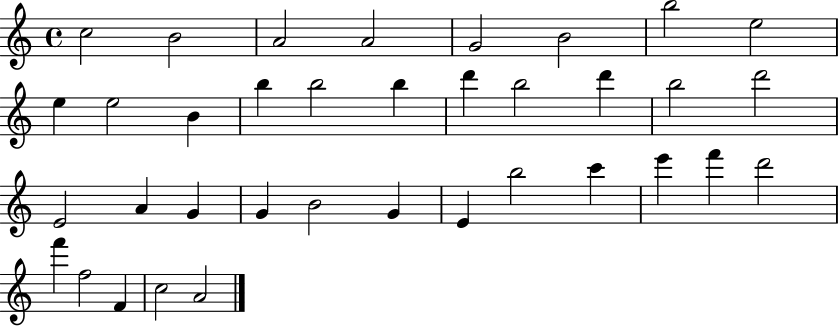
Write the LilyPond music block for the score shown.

{
  \clef treble
  \time 4/4
  \defaultTimeSignature
  \key c \major
  c''2 b'2 | a'2 a'2 | g'2 b'2 | b''2 e''2 | \break e''4 e''2 b'4 | b''4 b''2 b''4 | d'''4 b''2 d'''4 | b''2 d'''2 | \break e'2 a'4 g'4 | g'4 b'2 g'4 | e'4 b''2 c'''4 | e'''4 f'''4 d'''2 | \break f'''4 f''2 f'4 | c''2 a'2 | \bar "|."
}